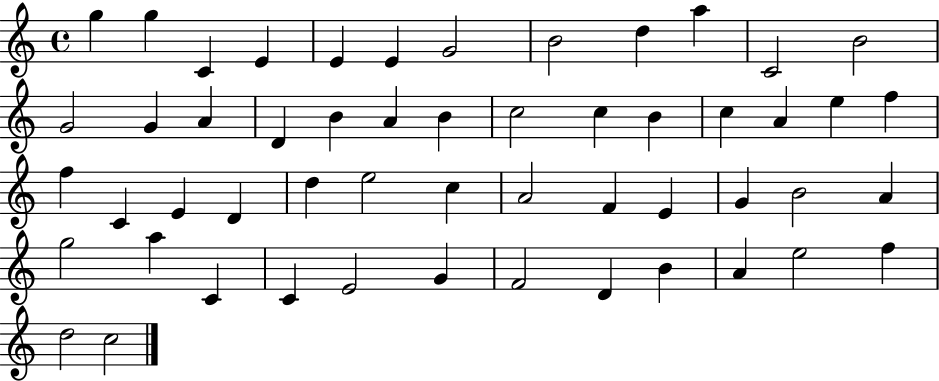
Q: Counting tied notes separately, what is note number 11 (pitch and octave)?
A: C4